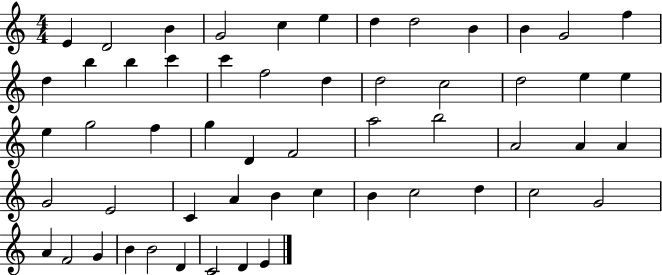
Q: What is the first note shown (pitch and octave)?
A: E4